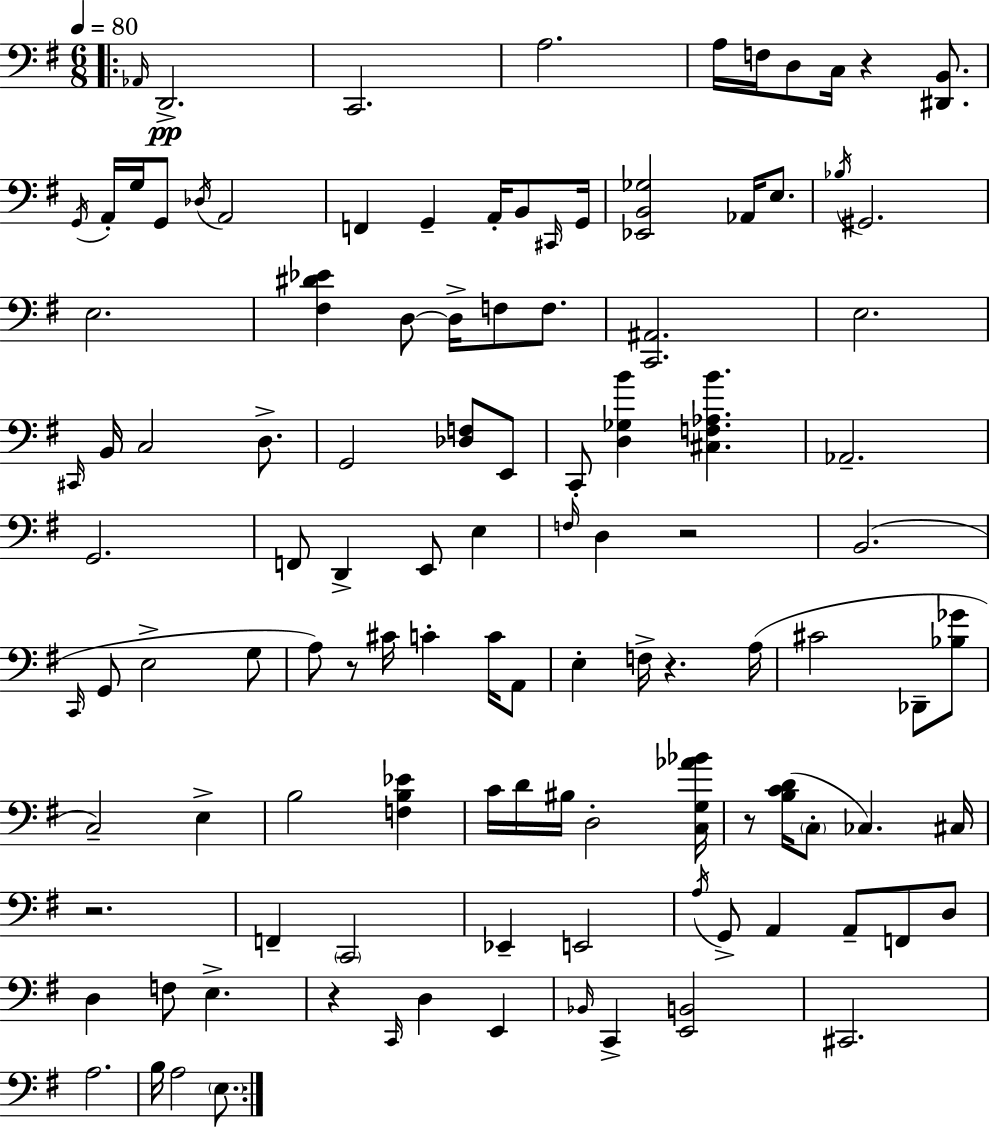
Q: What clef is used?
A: bass